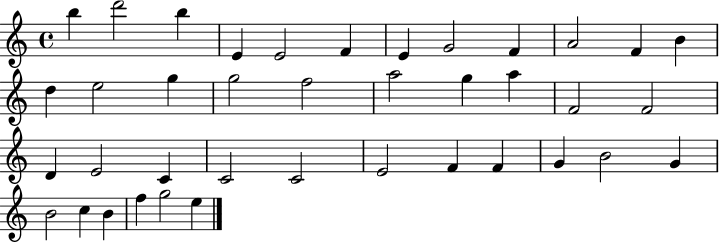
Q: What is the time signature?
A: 4/4